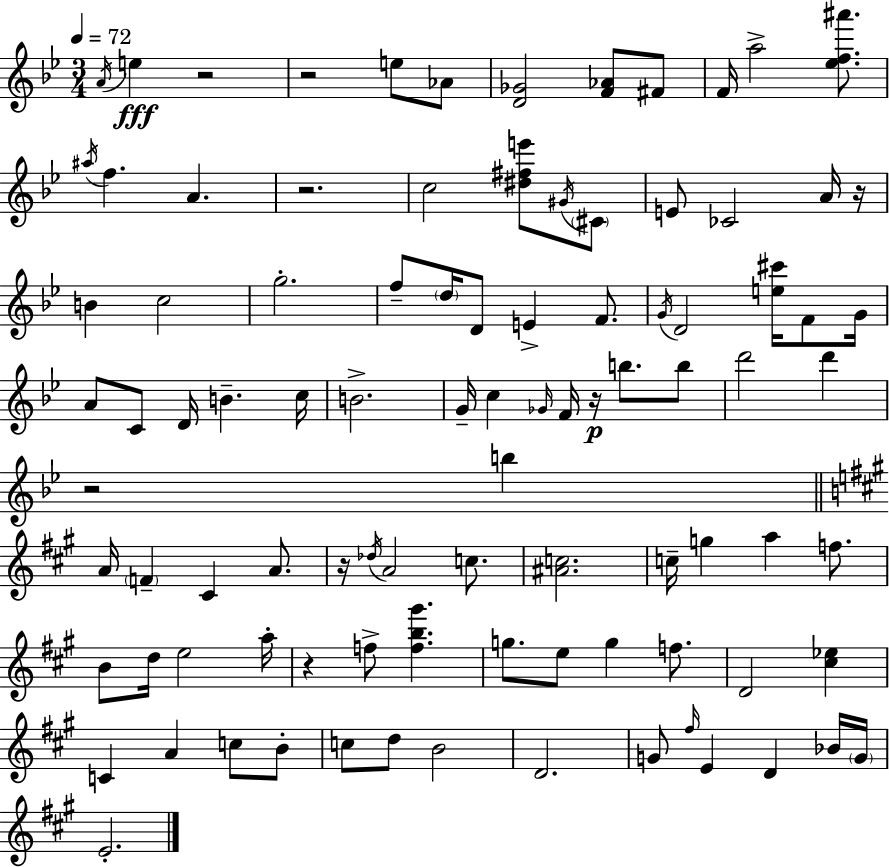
{
  \clef treble
  \numericTimeSignature
  \time 3/4
  \key g \minor
  \tempo 4 = 72
  \acciaccatura { a'16 }\fff e''4 r2 | r2 e''8 aes'8 | <d' ges'>2 <f' aes'>8 fis'8 | f'16 a''2-> <ees'' f'' ais'''>8. | \break \acciaccatura { ais''16 } f''4. a'4. | r2. | c''2 <dis'' fis'' e'''>8 \acciaccatura { gis'16 } \parenthesize cis'8 | e'8 ces'2 a'16 r16 | \break b'4 c''2 | g''2.-. | f''8-- \parenthesize d''16 d'8 e'4-> f'8. | \acciaccatura { g'16 } d'2 <e'' cis'''>16 f'8 g'16 | \break a'8 c'8 d'16 b'4.-- c''16 | b'2.-> | g'16-- c''4 \grace { ges'16 } f'16 r16\p b''8. b''8 | d'''2 d'''4 | \break r2 b''4 | \bar "||" \break \key a \major a'16 \parenthesize f'4-- cis'4 a'8. | r16 \acciaccatura { des''16 } a'2 c''8. | <ais' c''>2. | c''16-- g''4 a''4 f''8. | \break b'8 d''16 e''2 a''16-. | r4 f''8-> <f'' b'' gis'''>4. | g''8. e''8 g''4 f''8. | d'2 <cis'' ees''>4 | \break c'4 a'4 c''8 b'8-. | c''8 d''8 b'2 | d'2. | g'8 \grace { fis''16 } e'4 d'4 bes'16 \parenthesize g'16 | \break e'2.-. | \bar "|."
}